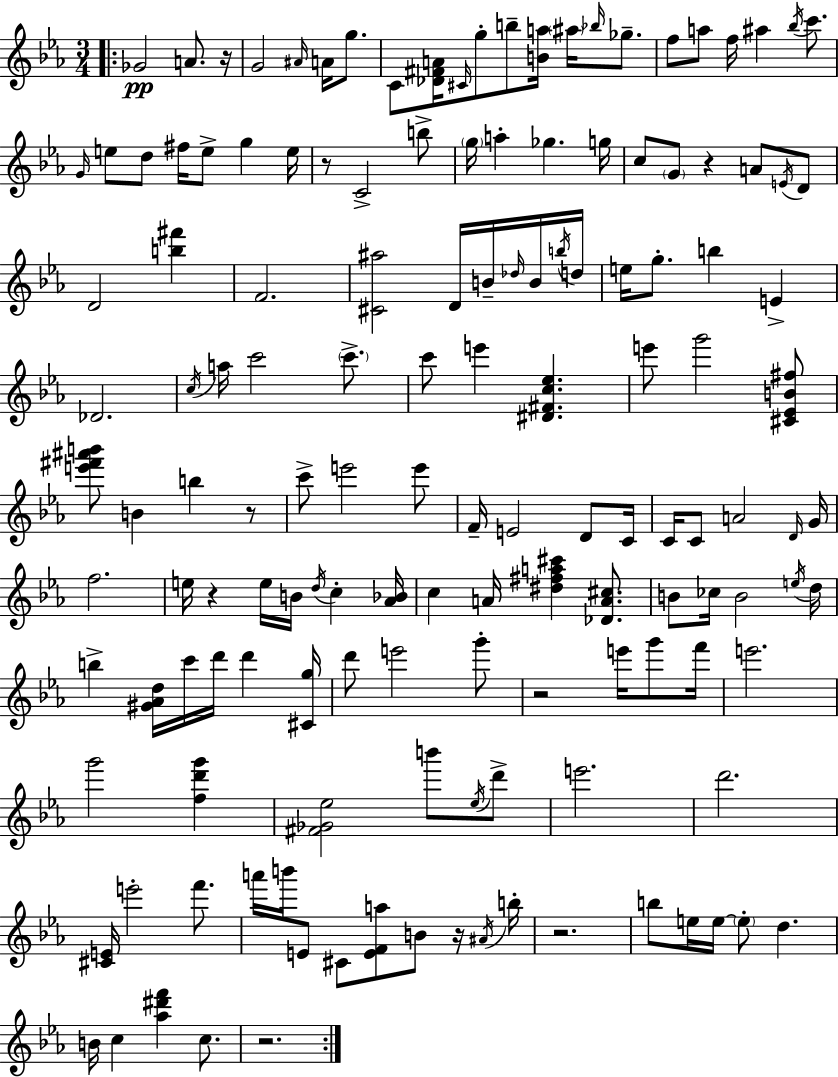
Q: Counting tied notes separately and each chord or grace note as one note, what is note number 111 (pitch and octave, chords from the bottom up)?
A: [F#4,Gb4,Eb5]